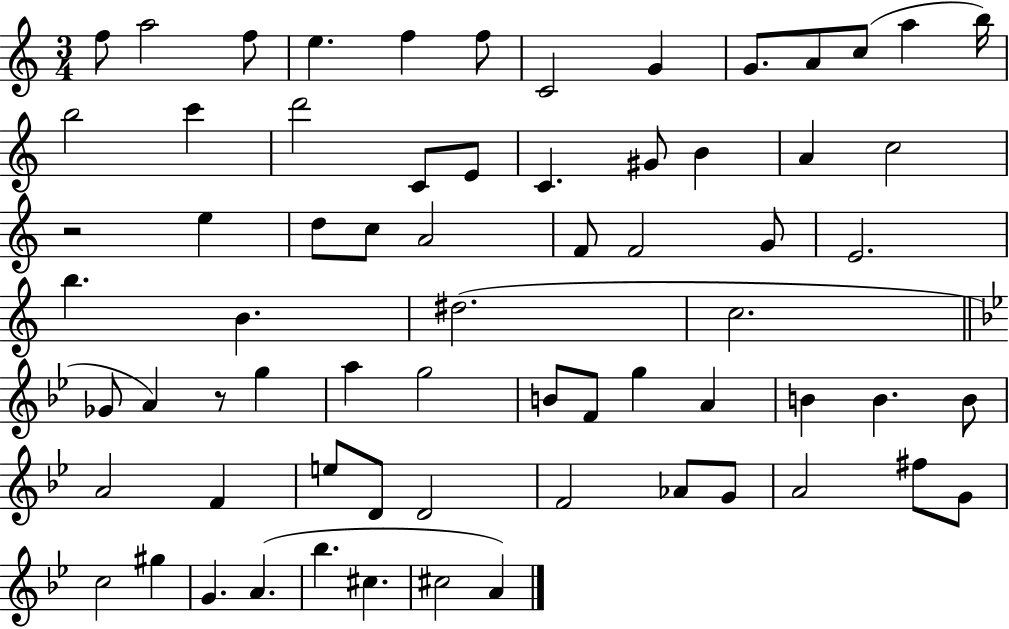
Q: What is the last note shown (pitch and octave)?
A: A4